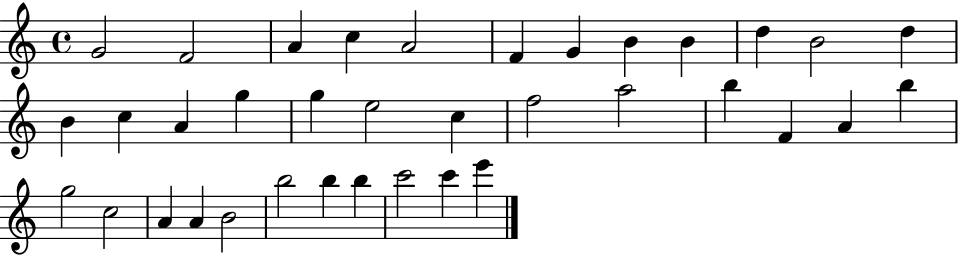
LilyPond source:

{
  \clef treble
  \time 4/4
  \defaultTimeSignature
  \key c \major
  g'2 f'2 | a'4 c''4 a'2 | f'4 g'4 b'4 b'4 | d''4 b'2 d''4 | \break b'4 c''4 a'4 g''4 | g''4 e''2 c''4 | f''2 a''2 | b''4 f'4 a'4 b''4 | \break g''2 c''2 | a'4 a'4 b'2 | b''2 b''4 b''4 | c'''2 c'''4 e'''4 | \break \bar "|."
}